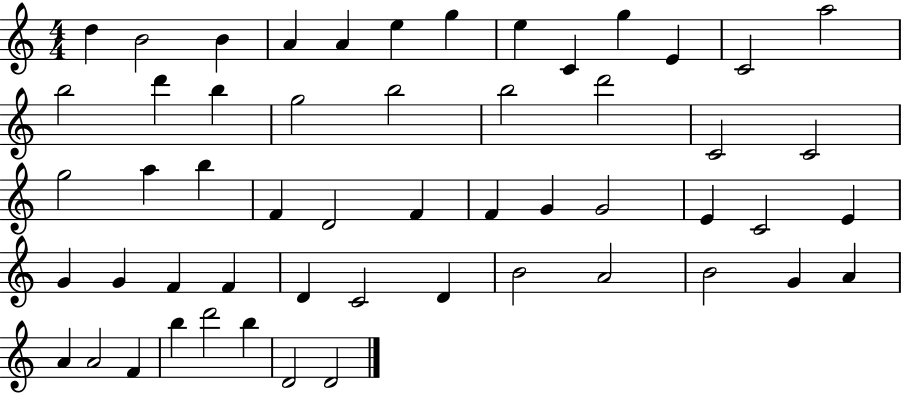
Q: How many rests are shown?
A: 0